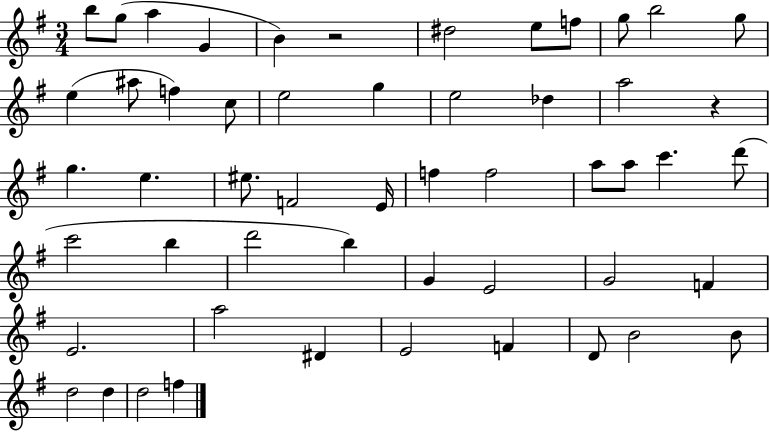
B5/e G5/e A5/q G4/q B4/q R/h D#5/h E5/e F5/e G5/e B5/h G5/e E5/q A#5/e F5/q C5/e E5/h G5/q E5/h Db5/q A5/h R/q G5/q. E5/q. E#5/e. F4/h E4/s F5/q F5/h A5/e A5/e C6/q. D6/e C6/h B5/q D6/h B5/q G4/q E4/h G4/h F4/q E4/h. A5/h D#4/q E4/h F4/q D4/e B4/h B4/e D5/h D5/q D5/h F5/q